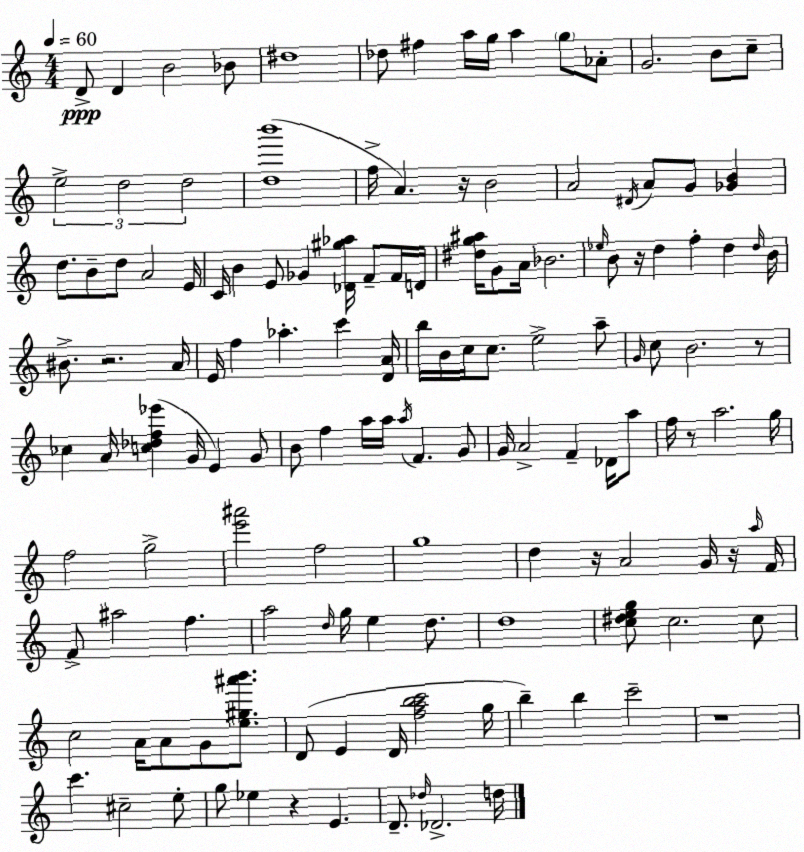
X:1
T:
M:4/4
L:1/8
Q:1/4=60
K:C
!ppp!!accent!D D2 B4 _B | ^d8 | _d ^f2 a/2 g/2 a2 g ._A | G6 B !tenuto!c |
(3!accent!e4 d4 d4 | ([db']8 | !accent!f/2 A3) z/2 B4 | A4 {/^D/2} A G [_GB]2 |
d3/2 !tenuto!B d A4 E/2 | C/2 B2 E _G2 [_D^g_a]/2 !tenuto!F F/2 =D/2 | [^dg^a]/2 G =A/2 _B6 | {_e/2} B z/2 d2 .f2 d2 {d/2} B/2 |
!accent!^B3/2 z6 A/2 | E/2 f2 ._a3 c'2 [D=A]/2 | b/2 B/2 c/2 c3/2 !accent!e4 !tenuto!a | {G/2} c B6 z |
_c2 A/2 ([=c_df_e']2 G/2 =E2) G | B f2 a/2 a/2 {/a/2} F3 G | G/2 !accent!A4 !tenuto!F2 _D/2 a | f/2 z a6 g/2 |
f4 !accent!g4 | [e'^a']4 f4 | g8 | d2 z/2 A4 G/2 z/2 {a/2} F/2 |
!accent!F ^a4 f3 | a4 {d/2} g/2 e2 d3/2 | d8 | [c^deg] c6 c |
c4 A/2 A G [e^g^a'b']3/2 | (D E2 D/2 [fabc']4 g/2 | !tenuto!b2) b2 !tenuto!c'4 | z8 |
c'3 !tenuto!^c4 .e | g _e2 z2 =E3 | !tenuto!D3/2 {_d/2} !accent!_D6 =d/2 |]